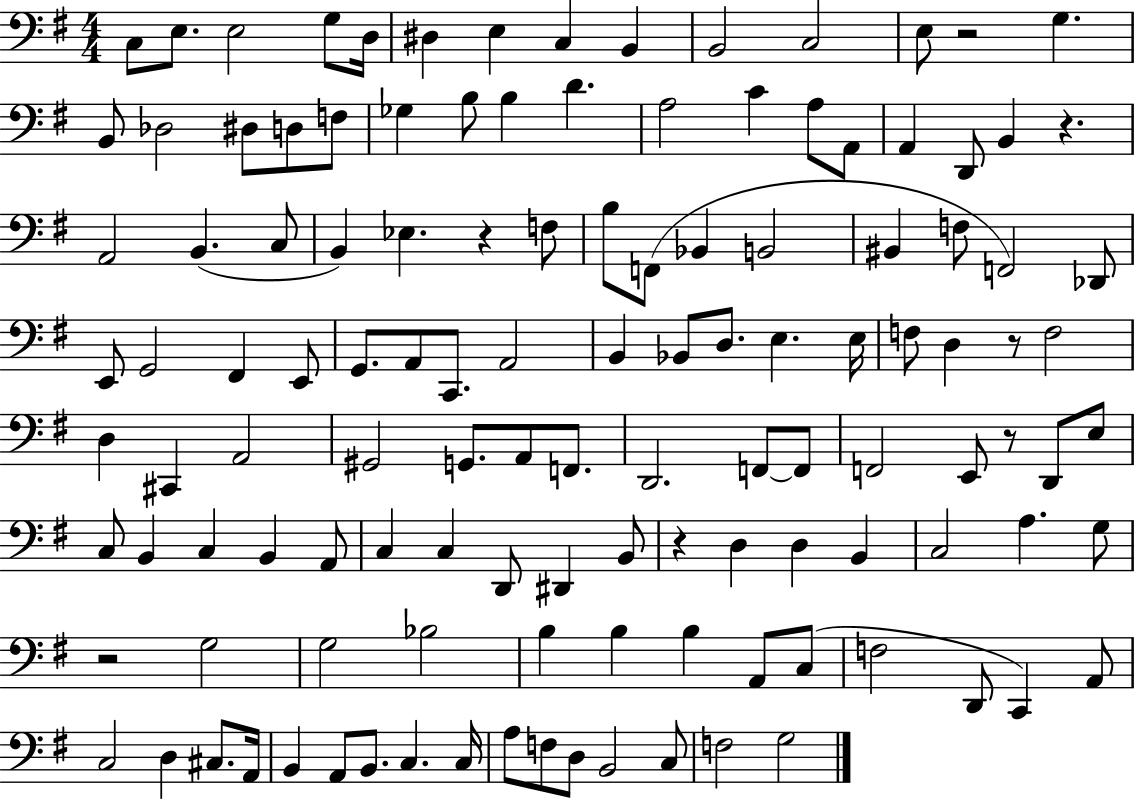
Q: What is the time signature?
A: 4/4